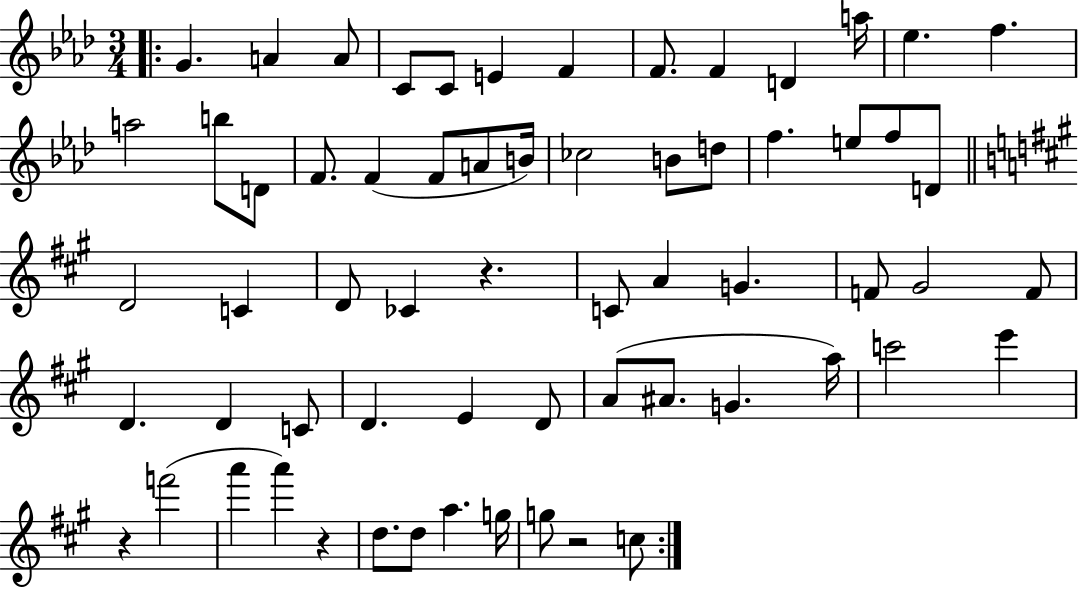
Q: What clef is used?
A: treble